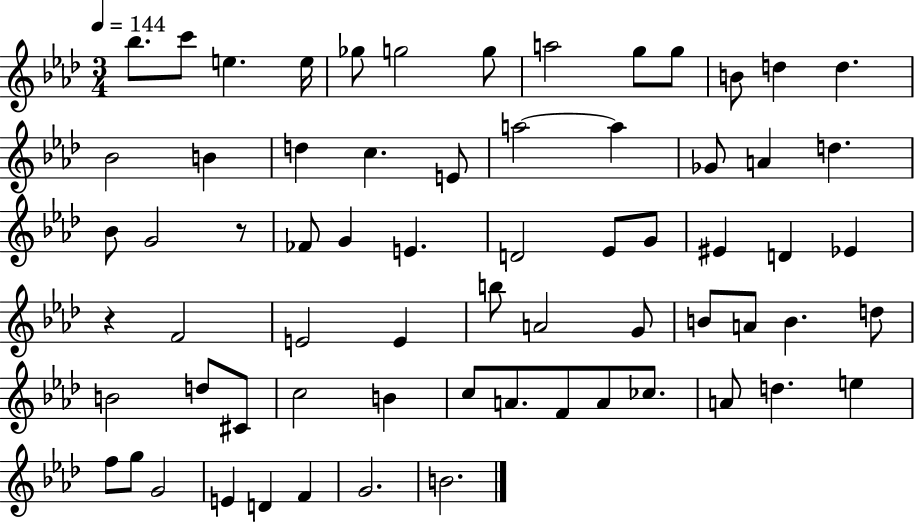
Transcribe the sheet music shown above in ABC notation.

X:1
T:
M:3/4
L:1/8
Q:1/4=144
K:Ab
b3/2 c' =e3 =e/2 | _g =g4 =g | =a4 g g | =B =d2 =d3 |
B4 =B2 | =d2 c3 =E | =a4- =a2 | _G =A2 =d3 |
B G4 z | _F G2 =E3 | =D4 E G | ^E2 =D2 _E2 |
z2 F4 | =E4 =E2 | =b =A4 G | =B =A =B3 =d |
=B4 =d ^C | c4 =B2 | c =A3/2 F =A _c3/2 | =A =d3 =e2 |
f g G4 | =E2 =D2 F2 | G6 | =B6 |]